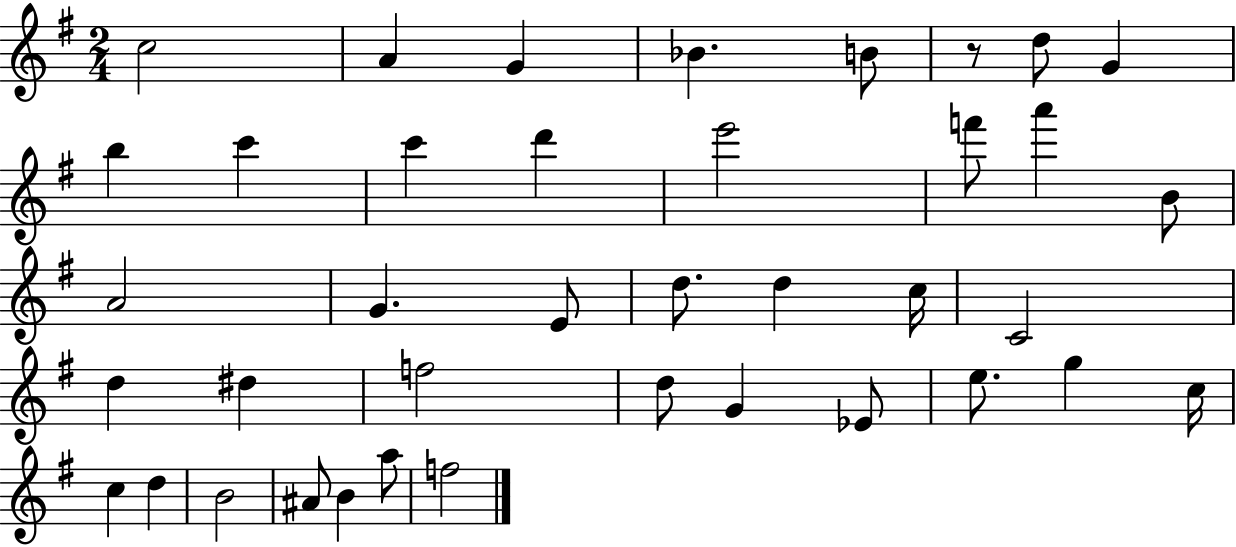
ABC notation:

X:1
T:
M:2/4
L:1/8
K:G
c4 | A2 G2 | _B3 =B | z d G2 |
b2 c'2 | c'2 d'2 | e'4 | =f' a'2 B |
A4 | G3 E | d3/2 d2 c/2 | C4 |
d2 ^d2 | =f4 | d G2 _E | e3/2 g2 c/2 |
c2 d2 | B4 | ^A B2 =a | =f4 |]